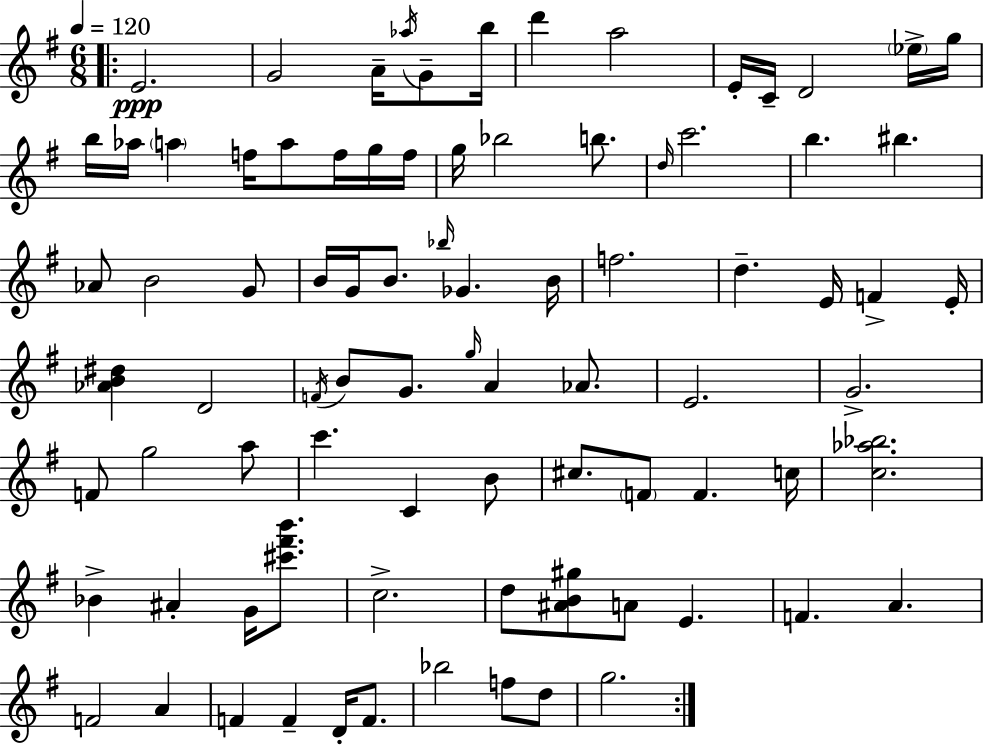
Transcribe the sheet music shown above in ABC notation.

X:1
T:
M:6/8
L:1/8
Q:1/4=120
K:G
|: !ppp!E6 | G4 !tenuto!A/2 {/_a/2} !tenuto!G b/2 | d'2 a4 | .E/2 !tenuto!C/2 D4 !accent!_e/2 g/2 |
b/2 _a/2 =a2 =f/2 =a =f/2 g/2 =f/2 | g/2 _b4 =b3/2 | {d/2} c'6 | b3 ^b3 |
_A B4 G | B/2 G/2 B3/2 {_b/2} _G3 =B/2 | =f6 | !tenuto!d3 E/2 !accent!=F2 .E/2 |
[_AB^d]2 =D4 | {/=F/2} B G3/2 {g/2} A2 _A3/2 | E6 | !accent!G6 |
=F g4 a | c'3 C2 B | ^c3/2 =F =F3 =c/2 | [c_a_b]6 |
!accent!_B2 .^A2 G/2 [^c'f'=b']3/2 | !accent!c6 | d [^AB^g] =A E3 | =F3 A3 |
=F4 A2 | =F2 !tenuto!=F2 .D/2 =F3/2 | _b4 =f d | g6 :|